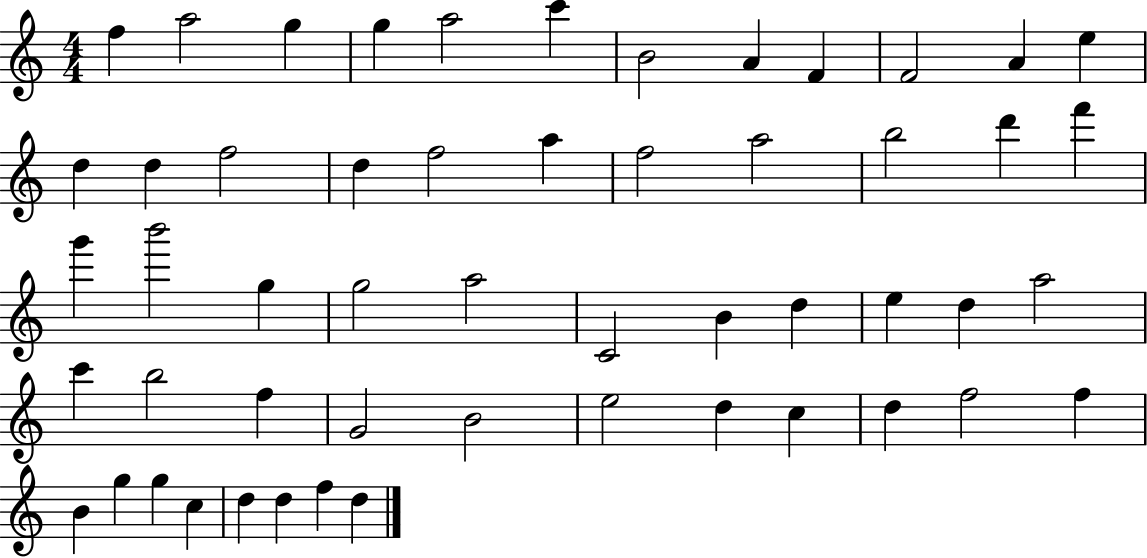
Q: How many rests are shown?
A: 0